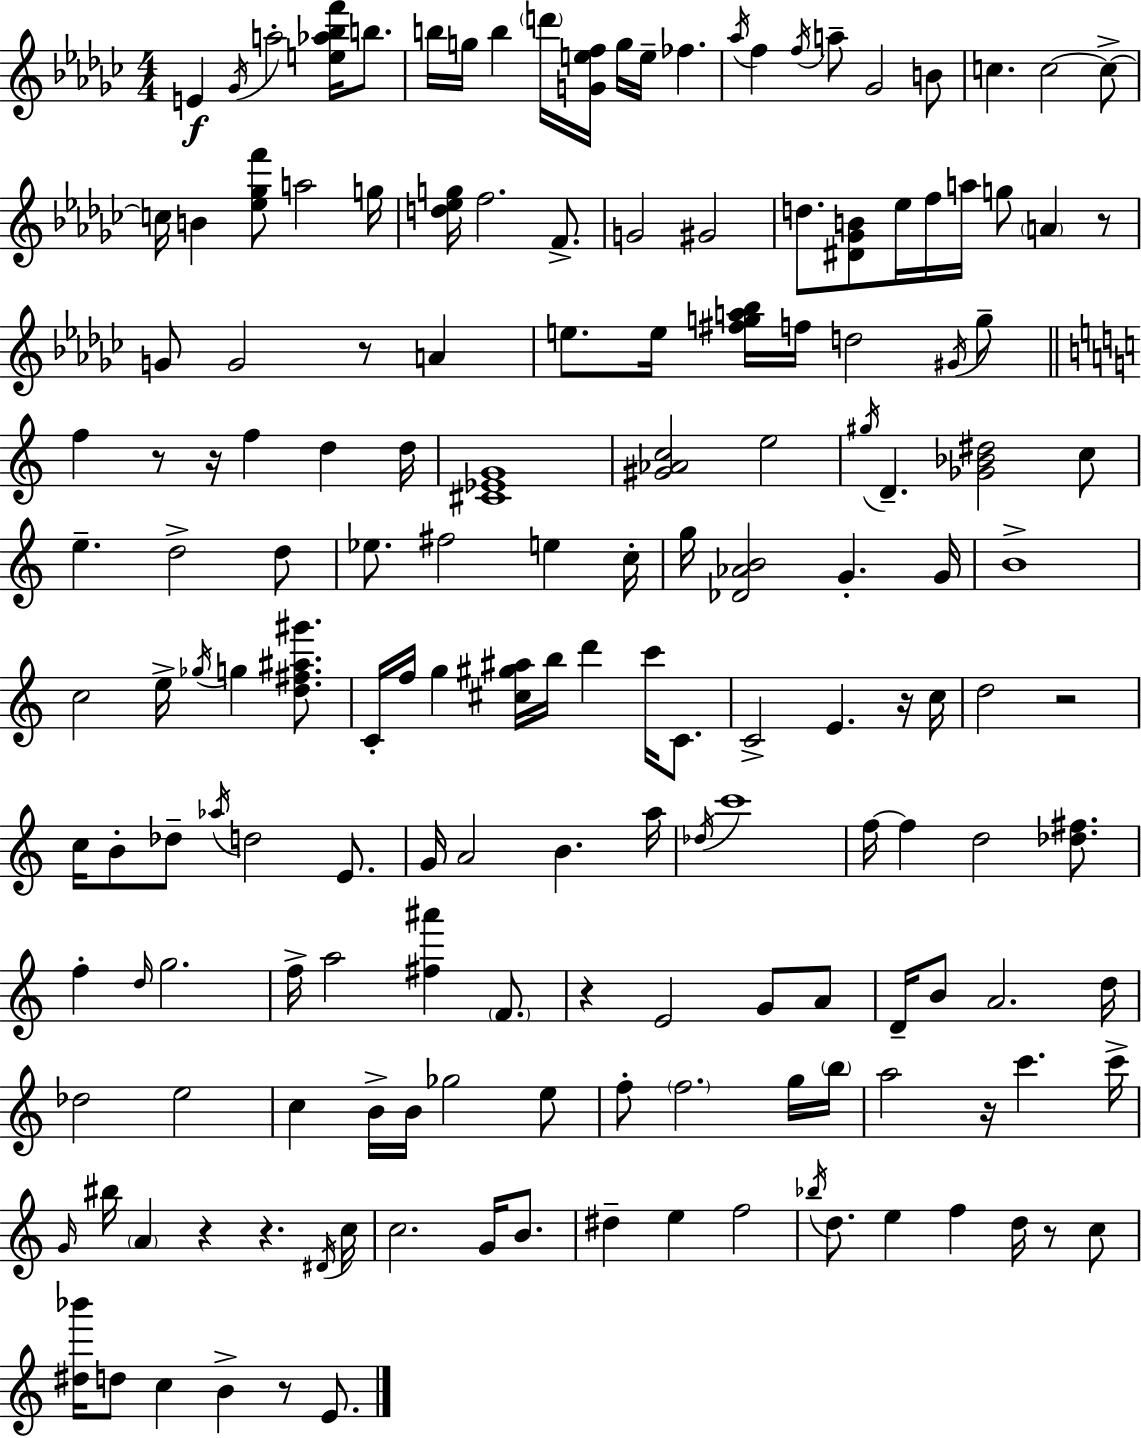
E4/q {Gb4/s} A5/h [E5,Ab5,Bb5,F6]/s B5/e. B5/s G5/s B5/q D6/s [G4,E5,F5]/s G5/s E5/s Fb5/q. {Ab5/s} F5/q {F5/s} A5/e Gb4/h B4/e C5/q. C5/h C5/e C5/s B4/q [Eb5,Gb5,F6]/e A5/h G5/s [D5,Eb5,G5]/s F5/h. F4/e. G4/h G#4/h D5/e. [D#4,Gb4,B4]/e Eb5/s F5/s A5/s G5/e A4/q R/e G4/e G4/h R/e A4/q E5/e. E5/s [F#5,G5,A5,Bb5]/s F5/s D5/h {G#4/s} G5/e F5/q R/e R/s F5/q D5/q D5/s [C#4,Eb4,G4]/w [G#4,Ab4,C5]/h E5/h {G#5/s} D4/q. [Gb4,Bb4,D#5]/h C5/e E5/q. D5/h D5/e Eb5/e. F#5/h E5/q C5/s G5/s [Db4,Ab4,B4]/h G4/q. G4/s B4/w C5/h E5/s {Gb5/s} G5/q [D5,F#5,A#5,G#6]/e. C4/s F5/s G5/q [C#5,G#5,A#5]/s B5/s D6/q C6/s C4/e. C4/h E4/q. R/s C5/s D5/h R/h C5/s B4/e Db5/e {Ab5/s} D5/h E4/e. G4/s A4/h B4/q. A5/s {Db5/s} C6/w F5/s F5/q D5/h [Db5,F#5]/e. F5/q {D5/s} G5/h. F5/s A5/h [F#5,A#6]/q F4/e. R/q E4/h G4/e A4/e D4/s B4/e A4/h. D5/s Db5/h E5/h C5/q B4/s B4/s Gb5/h E5/e F5/e F5/h. G5/s B5/s A5/h R/s C6/q. C6/s {G4/s} B#5/s A4/q R/q R/q. {D#4/s} C5/s C5/h. G4/s B4/e. D#5/q E5/q F5/h {Bb5/s} D5/e. E5/q F5/q D5/s R/e C5/e [D#5,Bb6]/s D5/e C5/q B4/q R/e E4/e.